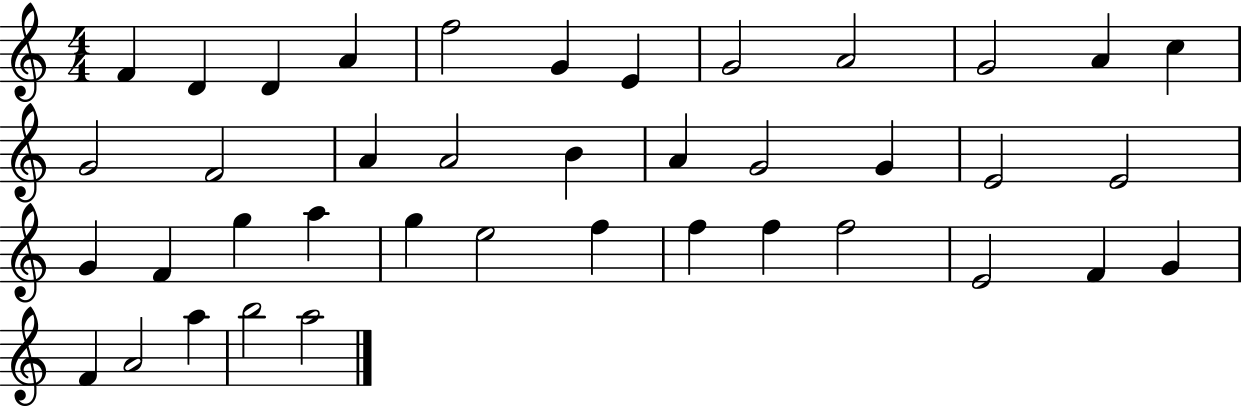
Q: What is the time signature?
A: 4/4